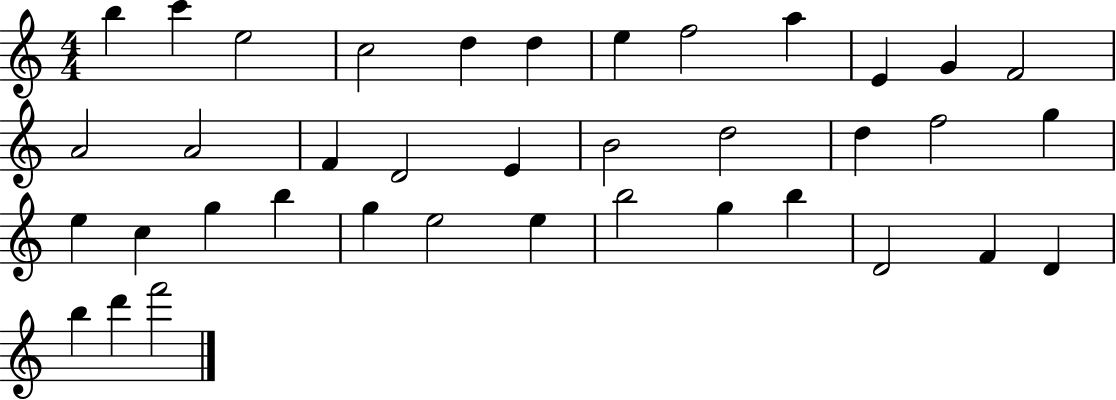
X:1
T:
M:4/4
L:1/8
K:C
b2 c'2 e4 | c4 d2 d2 | e2 f4 a2 | E2 G2 F4 |
A4 A4 | F2 D4 E2 | B4 d4 | d2 f4 g2 |
e2 c2 g2 b2 | g2 e4 e2 | b4 g2 b2 | D4 F2 D2 |
b2 d'2 f'4 |]